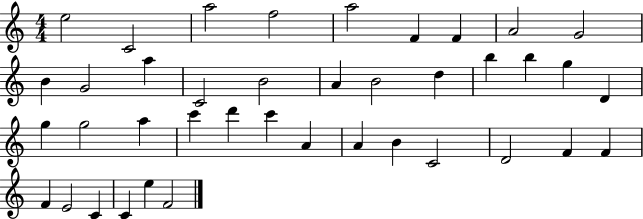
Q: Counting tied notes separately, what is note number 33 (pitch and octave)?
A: F4